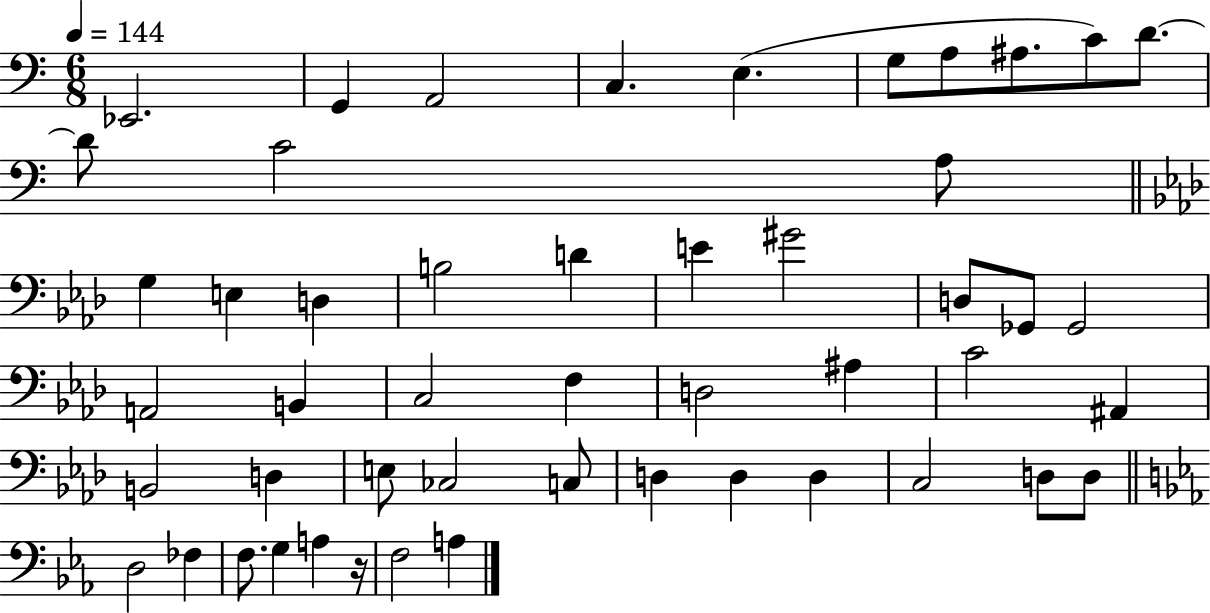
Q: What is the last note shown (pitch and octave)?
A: A3